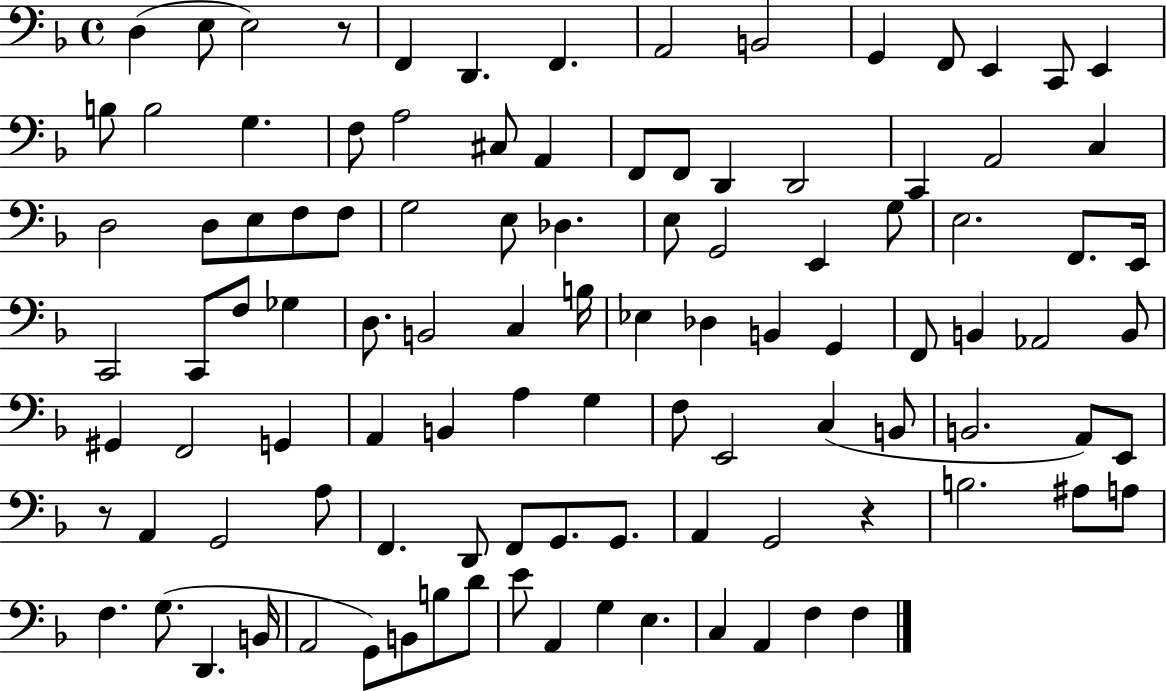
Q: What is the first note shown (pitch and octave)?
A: D3